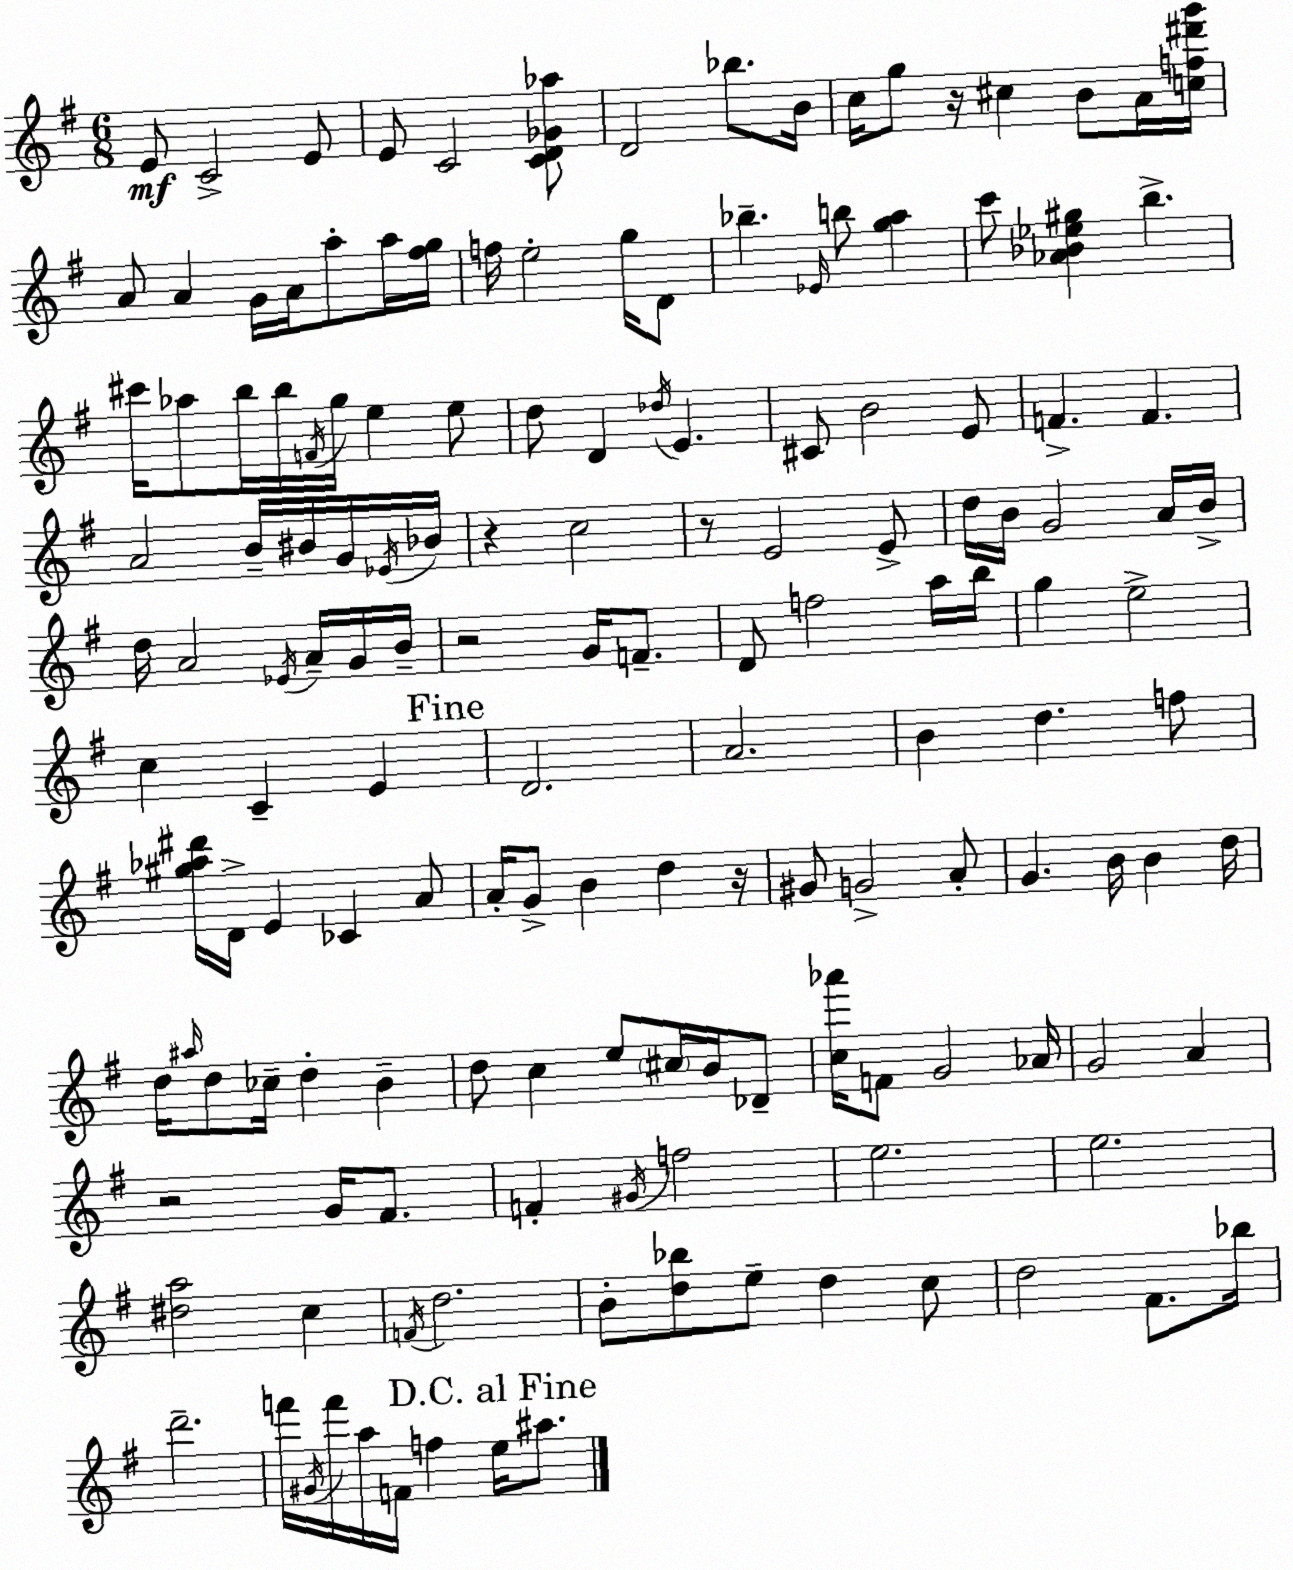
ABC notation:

X:1
T:
M:6/8
L:1/8
K:Em
!mf!E !accent!C4 E | E C4 [CD_G_a] | D4 _b3/2 =B/2 | c/2 g z/2 ^c2 B A/2 [=c=f^d'g']/2 |
A A2 G/2 A/2 .a a/2 [fg]/2 | =f/2 .e4 g/2 D | !tenuto!_b3 {_E/2} =b [ga]2 | c' [_A_B_e^g]2 !accent!=b3 |
^c'/2 _a b/2 b/2 {/=F/2} g/2 e2 e | d D2 {/_d/2} E3 | ^C B4 E | !accent!=F3 =F3 |
A4 !tenuto!B/2 ^B/2 G/2 {/_E/2} _B/2 | z2 c4 | z E4 !accent!E | d/2 B/2 G4 A/2 !accent!B/2 |
d/2 A4 {/_E/2} !tenuto!A/2 G/2 !tenuto!B/2 | z4 G/2 !tenuto!=F3/2 | D =f4 a/2 b/2 | g2 !accent!e4 |
c2 !tenuto!C2 E2 "^Fine"| D6 | A6 | B2 d3 =f |
[^g_a^d']/2 !accent!=D/2 E2 _C2 =A | .A/2 !accent!G B2 d2 z/2 | ^G !accent!=G4 .A | G3 B/2 B2 d/2 |
d/2 {^a/2} d !tenuto!_c/2 .d2 !tenuto!B2 | d c2 e ^c/2 B/2 !tenuto!_D | [c_a']/2 =F G4 _A/2 | G4 A2 |
z4 G/2 F3/2 | .=F2 {/^G/2} =f4 | e6 | e6 |
[^da]4 c2 | {/=F/2} d6 | .B [d_b] !tenuto!e d2 c | d4 F3/2 _b/2 |
!tenuto!d'6 | =f'/2 {/^G/2} =f'/2 a/2 =F/2 =f2 e/2 ^a3/2 "^D.C. al Fine"|]